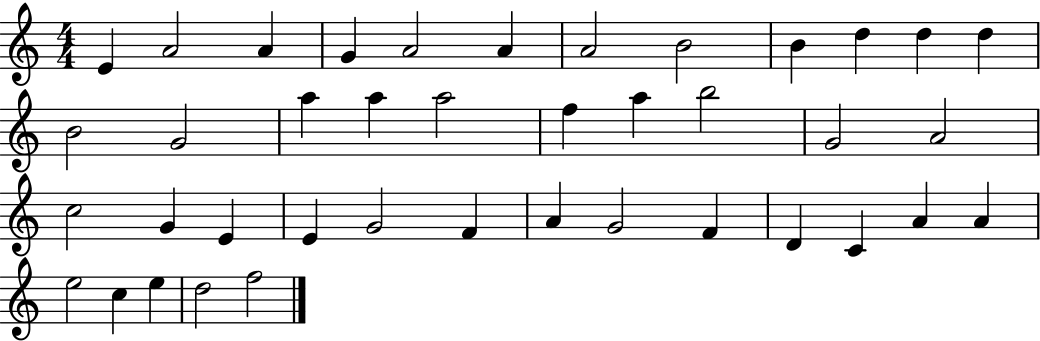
{
  \clef treble
  \numericTimeSignature
  \time 4/4
  \key c \major
  e'4 a'2 a'4 | g'4 a'2 a'4 | a'2 b'2 | b'4 d''4 d''4 d''4 | \break b'2 g'2 | a''4 a''4 a''2 | f''4 a''4 b''2 | g'2 a'2 | \break c''2 g'4 e'4 | e'4 g'2 f'4 | a'4 g'2 f'4 | d'4 c'4 a'4 a'4 | \break e''2 c''4 e''4 | d''2 f''2 | \bar "|."
}